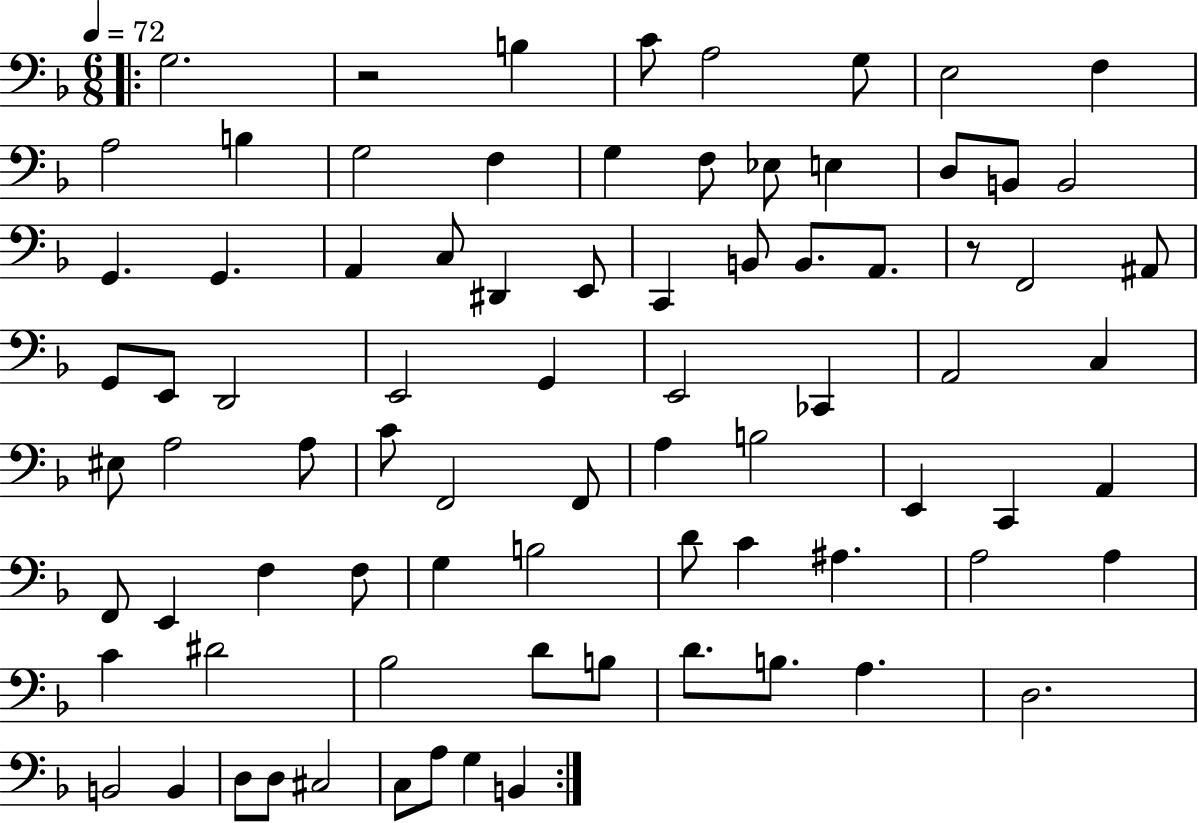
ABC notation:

X:1
T:
M:6/8
L:1/8
Q:1/4=72
K:F clef=bass
|: G,6 | z4 =B,2 | C A,4 G, | E,4 F,2 |
A,4 =B,2 | G,4 F,2 | G,2 F, _E, =E,2 | D, =B,, =B,,4 |
G,,3 G,,3 | A,,2 C, ^D,,2 E,, | C,,2 =B,, =B,,3/2 A,,3/2 | z F,,4 ^A,, |
G,, E,, D,,4 | E,,4 G,,2 | E,,4 _C,,2 | A,,4 C,2 |
^E, A,4 A, | C F,,4 F,, | A,2 =B,4 | E,,2 C,,2 A,,2 |
F,, E,,2 F,2 F, | G,2 =B,4 | D C2 ^A,3 | A,4 A,2 |
C2 ^D4 | B,4 D =B, | D3/2 =B,3/2 A,3 | D,6 |
=B,,4 =B,,2 | D, D, ^C,4 | C, A, G,2 =B,,2 :|